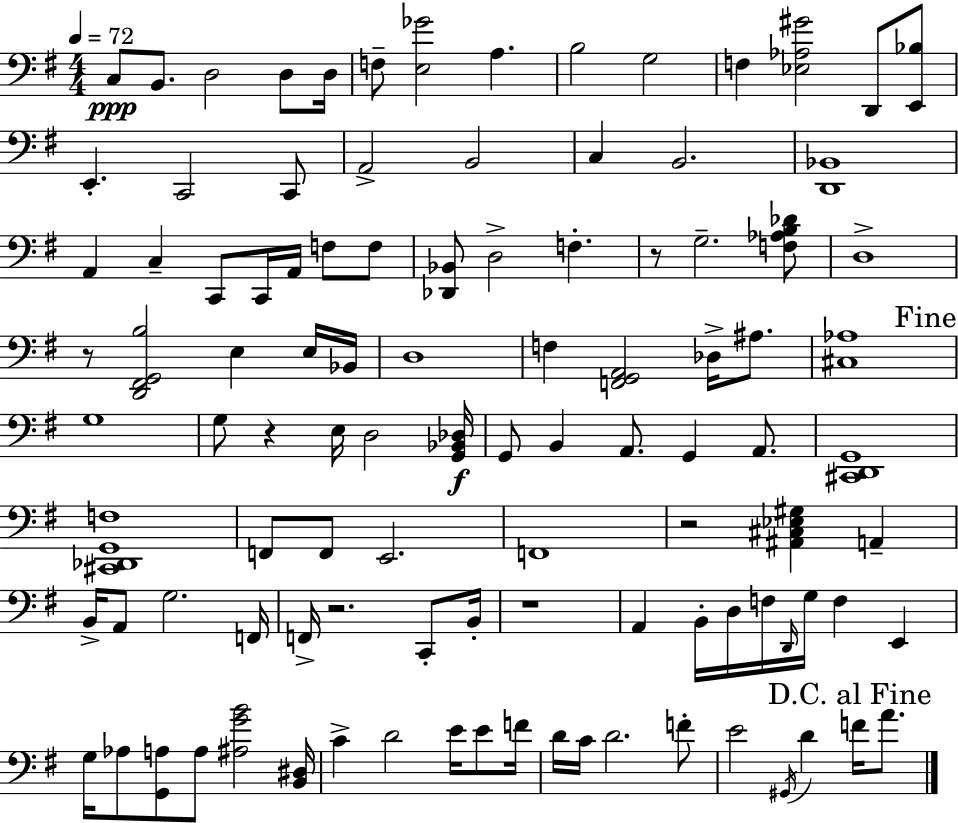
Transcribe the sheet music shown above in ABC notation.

X:1
T:
M:4/4
L:1/8
Q:1/4=72
K:G clef=bass
!ppp!C, B,,3/2 D,4 D, D,/2 | !tenuto!=F, [E,_G]4 A,3 | B,4 G,4 | =F,2 [_E,_A,^G]4 D,, [=E,,_B,] |
.E,,3 C,,4 C,, | !accent!A,,4 B,,4 | C,2 B,,6 | [D,,_B,,]8 |
A,,2 !tenuto!C,2 C,, C,,/2 A,,/2 =F, =F, | [_D,,_B,,] !accent!=D,4 .=F,3 | z !tenuto!G,6 [=F,_A,B,_D] | !accent!D,8 |
z [D,,F,,G,,B,]4 E,2 E,/2 _B,,/2 | D,8 | =F,2 [=F,,G,,A,,]4 !accent!_D,/2 ^A,3/2 | [^C,_A,]8 "^Fine"|
G,8 | G, z2 E,/2 D,4 !f![G,,_B,,_D,]/2 | G,, B,,2 A,,3/2 G,,2 A,,3/2 | [^C,,D,,G,,]8 |
[^C,,_D,,G,,=F,]8 | =F,, =F,, E,,6 | =F,,8 | z4 [^A,,^C,_E,^G,]2 !tenuto!=A,,2 |
!accent!B,,/2 A,, G,6 =F,,/2 | !accent!=F,,/2 z6 .C,, .B,,/2 | z8 | A,,2 .B,,/2 D,/2 =F,/2 {D,,/2} G,/2 =F,2 E,,2 |
G,/2 _A, [G,,=A,] =A, [^A,GB]4 [B,,^D,]/2 | !accent!C2 D4 E/2 E =F/2 | D/2 C/2 D6 .=F | E4 {/^G,,/2} D2 =F/2 A3/2 "^D.C. al Fine"|]